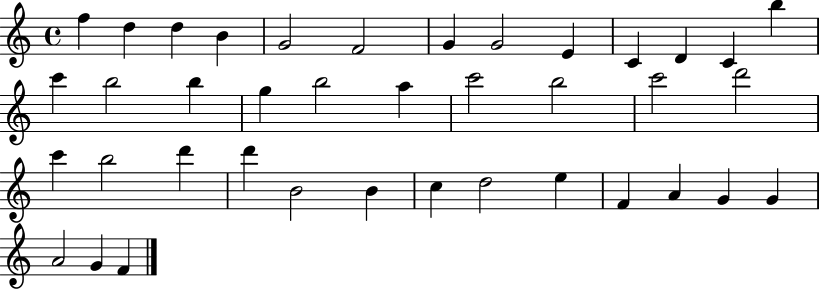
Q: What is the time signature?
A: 4/4